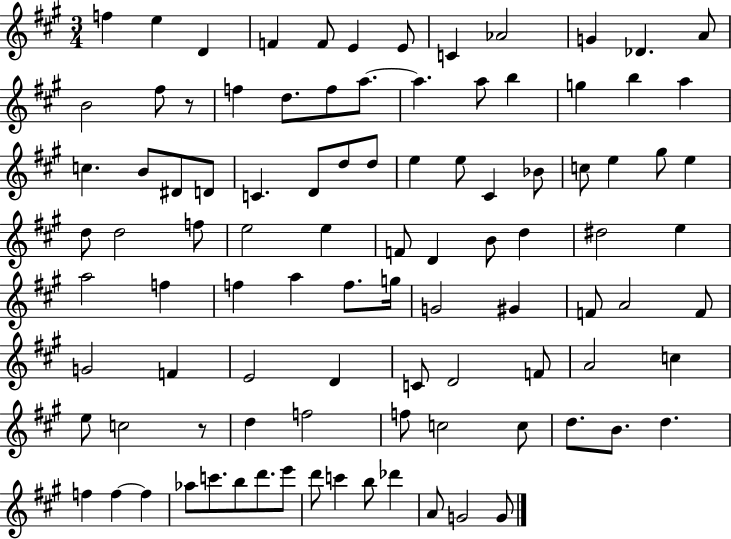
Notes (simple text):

F5/q E5/q D4/q F4/q F4/e E4/q E4/e C4/q Ab4/h G4/q Db4/q. A4/e B4/h F#5/e R/e F5/q D5/e. F5/e A5/e. A5/q. A5/e B5/q G5/q B5/q A5/q C5/q. B4/e D#4/e D4/e C4/q. D4/e D5/e D5/e E5/q E5/e C#4/q Bb4/e C5/e E5/q G#5/e E5/q D5/e D5/h F5/e E5/h E5/q F4/e D4/q B4/e D5/q D#5/h E5/q A5/h F5/q F5/q A5/q F5/e. G5/s G4/h G#4/q F4/e A4/h F4/e G4/h F4/q E4/h D4/q C4/e D4/h F4/e A4/h C5/q E5/e C5/h R/e D5/q F5/h F5/e C5/h C5/e D5/e. B4/e. D5/q. F5/q F5/q F5/q Ab5/e C6/e. B5/e D6/e. E6/e D6/e C6/q B5/e Db6/q A4/e G4/h G4/e